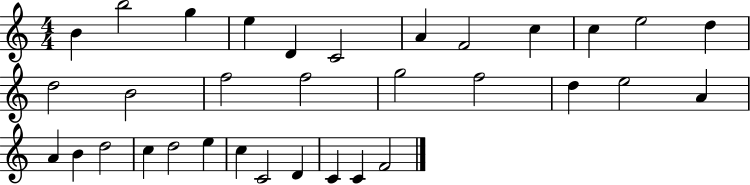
X:1
T:
M:4/4
L:1/8
K:C
B2 b4 g2 | e2 D2 C4 | A2 F4 c2 | c2 e4 d2 |
d4 B4 | f4 f4 | g4 f4 | d2 e4 A2 |
A2 B2 d4 | c2 d4 e2 | c2 C4 D2 | C2 C2 F4 |]